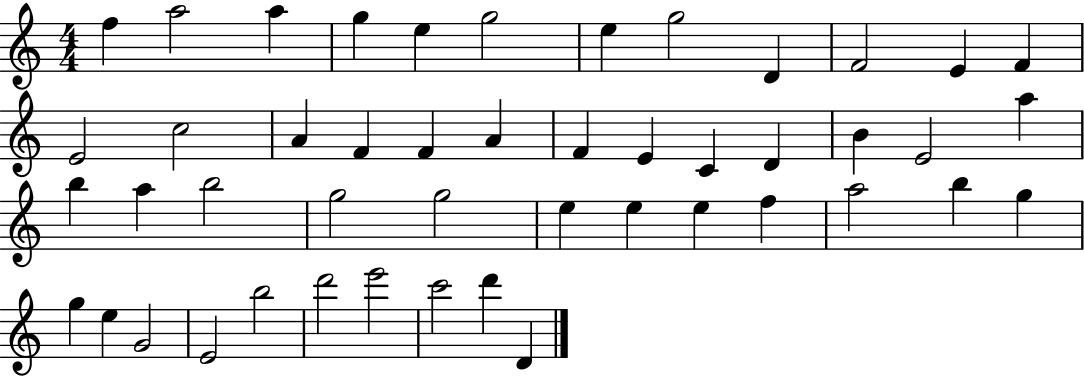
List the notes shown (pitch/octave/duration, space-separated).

F5/q A5/h A5/q G5/q E5/q G5/h E5/q G5/h D4/q F4/h E4/q F4/q E4/h C5/h A4/q F4/q F4/q A4/q F4/q E4/q C4/q D4/q B4/q E4/h A5/q B5/q A5/q B5/h G5/h G5/h E5/q E5/q E5/q F5/q A5/h B5/q G5/q G5/q E5/q G4/h E4/h B5/h D6/h E6/h C6/h D6/q D4/q